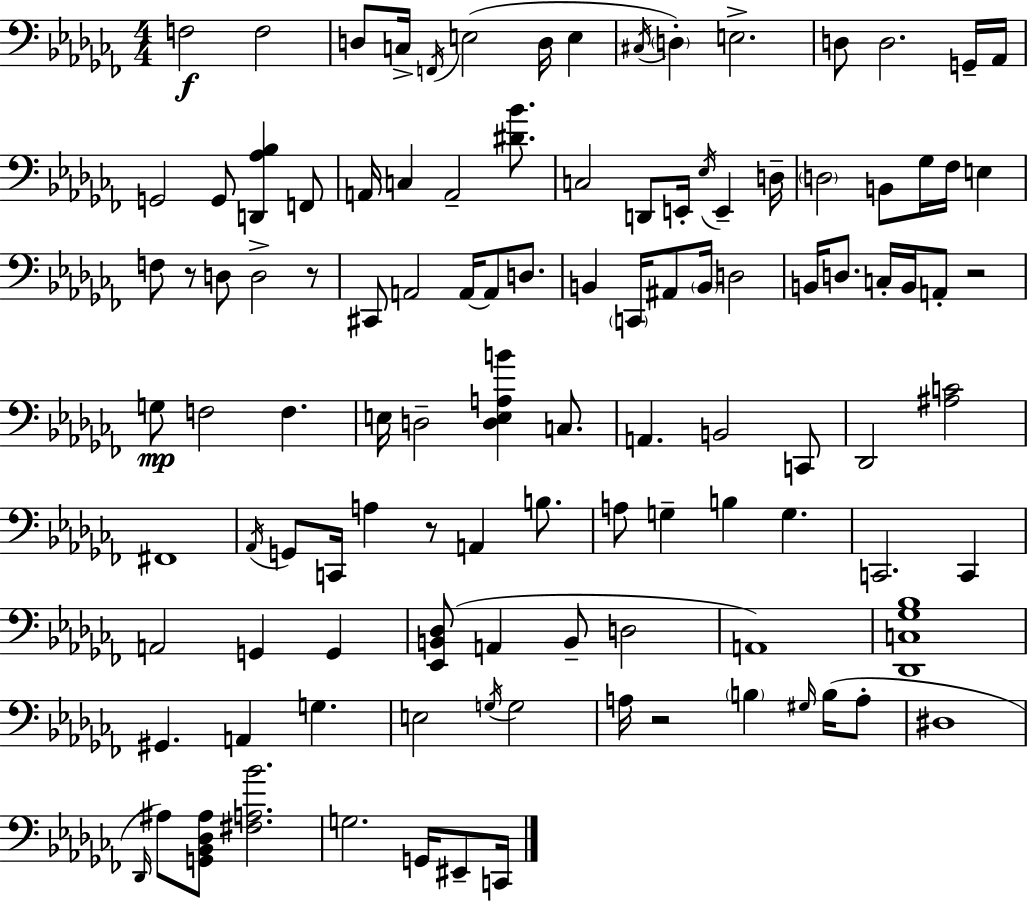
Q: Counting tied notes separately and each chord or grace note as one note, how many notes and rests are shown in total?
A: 111